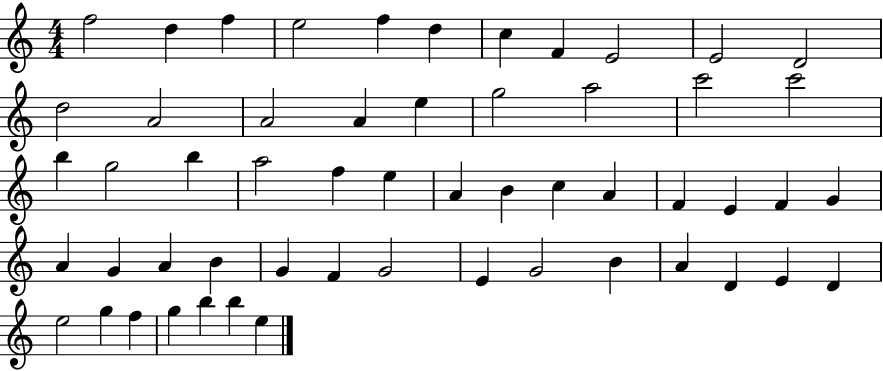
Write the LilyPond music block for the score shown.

{
  \clef treble
  \numericTimeSignature
  \time 4/4
  \key c \major
  f''2 d''4 f''4 | e''2 f''4 d''4 | c''4 f'4 e'2 | e'2 d'2 | \break d''2 a'2 | a'2 a'4 e''4 | g''2 a''2 | c'''2 c'''2 | \break b''4 g''2 b''4 | a''2 f''4 e''4 | a'4 b'4 c''4 a'4 | f'4 e'4 f'4 g'4 | \break a'4 g'4 a'4 b'4 | g'4 f'4 g'2 | e'4 g'2 b'4 | a'4 d'4 e'4 d'4 | \break e''2 g''4 f''4 | g''4 b''4 b''4 e''4 | \bar "|."
}